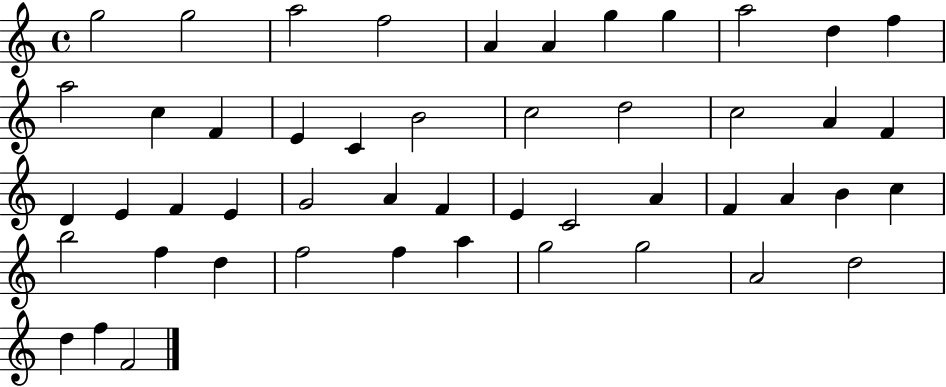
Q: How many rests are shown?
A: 0